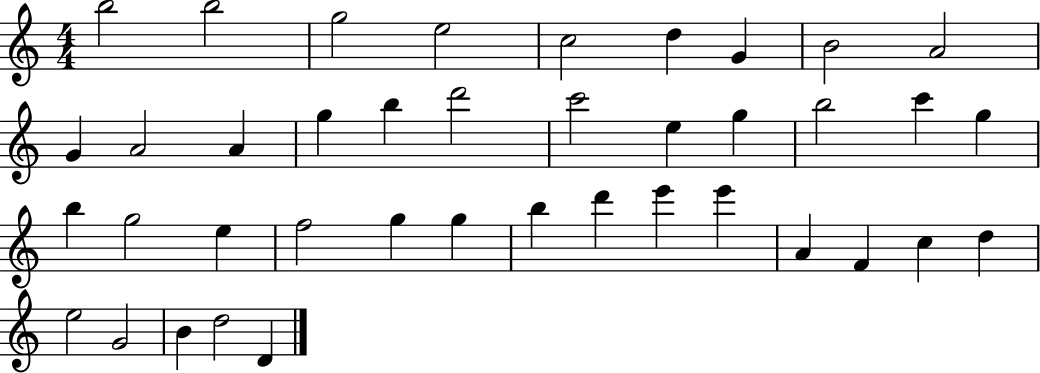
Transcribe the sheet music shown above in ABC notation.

X:1
T:
M:4/4
L:1/8
K:C
b4 b4 | g4 e4 | c4 d2 G2 | B4 A4 |
G2 A4 A2 | g2 b2 d'4 | c'4 e2 g2 | b4 c'2 g2 |
b2 g4 e2 | f4 g2 g2 | b2 d'2 e'2 e'2 | A2 F2 c2 d2 |
e4 G4 | B2 d4 D2 |]